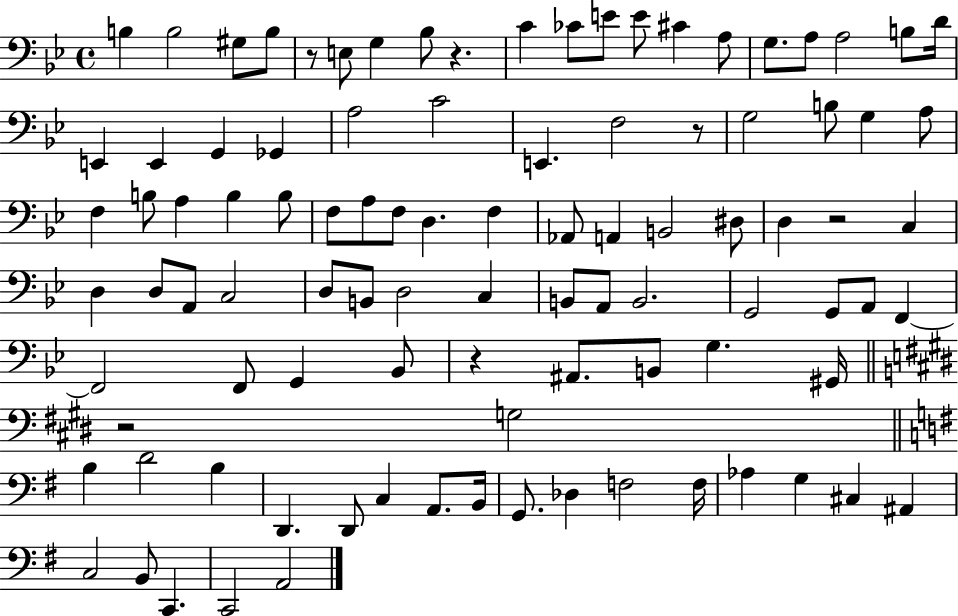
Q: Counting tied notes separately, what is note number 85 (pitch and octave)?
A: C#3